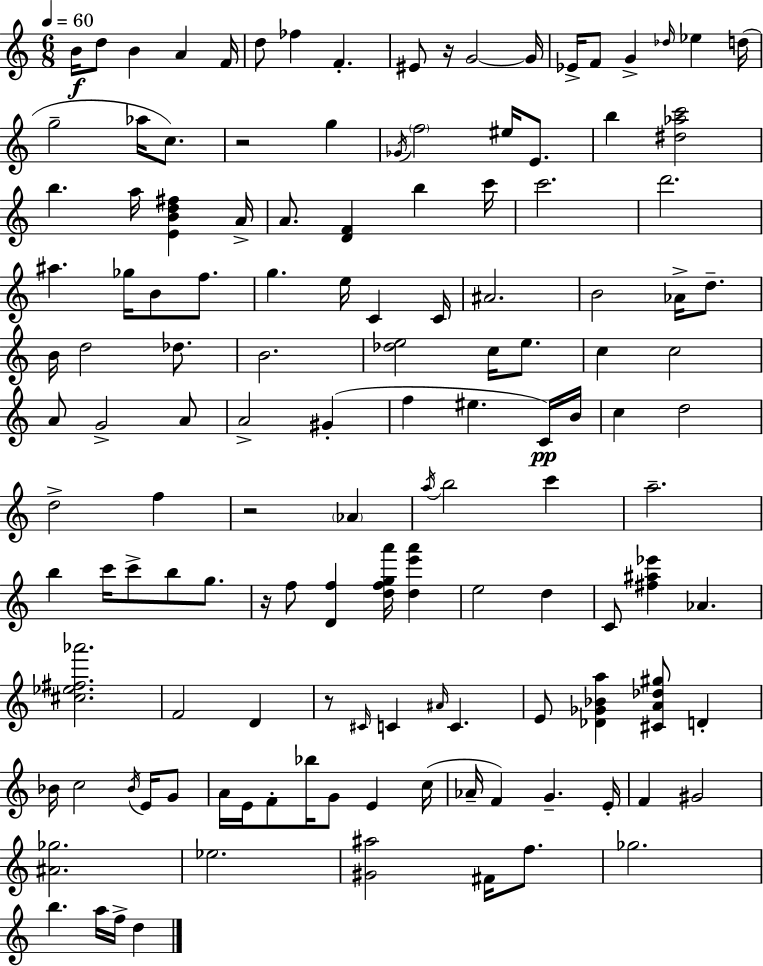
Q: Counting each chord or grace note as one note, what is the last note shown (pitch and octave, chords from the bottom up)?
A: D5